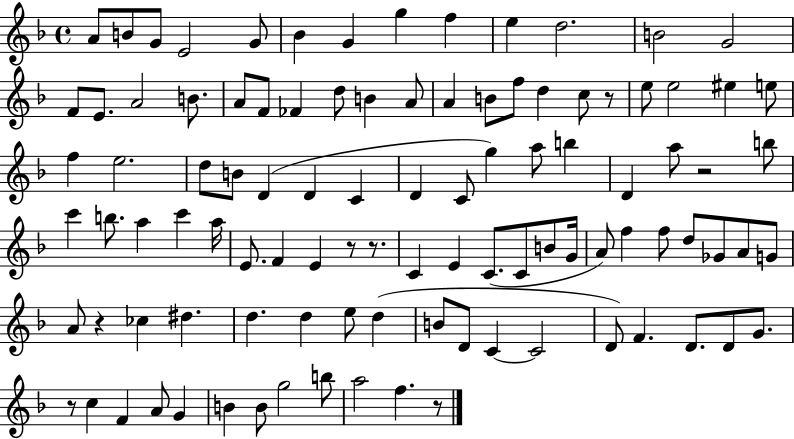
A4/e B4/e G4/e E4/h G4/e Bb4/q G4/q G5/q F5/q E5/q D5/h. B4/h G4/h F4/e E4/e. A4/h B4/e. A4/e F4/e Fb4/q D5/e B4/q A4/e A4/q B4/e F5/e D5/q C5/e R/e E5/e E5/h E#5/q E5/e F5/q E5/h. D5/e B4/e D4/q D4/q C4/q D4/q C4/e G5/q A5/e B5/q D4/q A5/e R/h B5/e C6/q B5/e. A5/q C6/q A5/s E4/e. F4/q E4/q R/e R/e. C4/q E4/q C4/e. C4/e B4/e G4/s A4/e F5/q F5/e D5/e Gb4/e A4/e G4/e A4/e R/q Cb5/q D#5/q. D5/q. D5/q E5/e D5/q B4/e D4/e C4/q C4/h D4/e F4/q. D4/e. D4/e G4/e. R/e C5/q F4/q A4/e G4/q B4/q B4/e G5/h B5/e A5/h F5/q. R/e